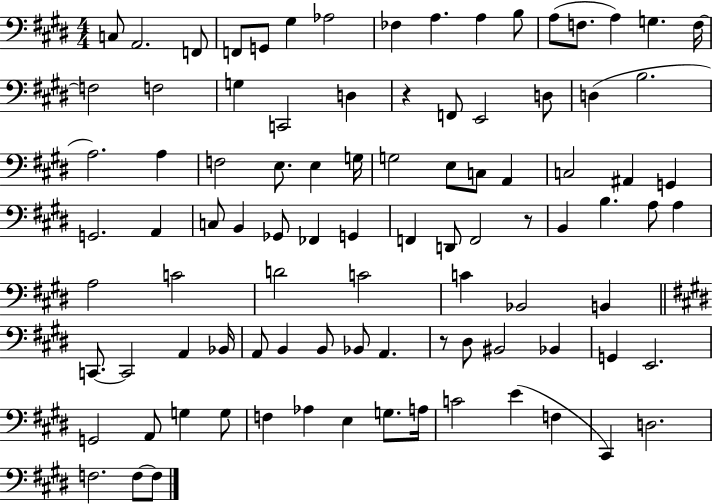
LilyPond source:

{
  \clef bass
  \numericTimeSignature
  \time 4/4
  \key e \major
  c8 a,2. f,8 | f,8 g,8 gis4 aes2 | fes4 a4. a4 b8 | a8( f8. a4) g4. f16~ | \break f2 f2 | g4 c,2 d4 | r4 f,8 e,2 d8 | d4( b2. | \break a2.) a4 | f2 e8. e4 g16 | g2 e8 c8 a,4 | c2 ais,4 g,4 | \break g,2. a,4 | c8 b,4 ges,8 fes,4 g,4 | f,4 d,8 f,2 r8 | b,4 b4. a8 a4 | \break a2 c'2 | d'2 c'2 | c'4 bes,2 b,4 | \bar "||" \break \key e \major c,8.~ c,2 a,4 bes,16 | a,8 b,4 b,8 bes,8 a,4. | r8 dis8 bis,2 bes,4 | g,4 e,2. | \break g,2 a,8 g4 g8 | f4 aes4 e4 g8. a16 | c'2 e'4( f4 | cis,4) d2. | \break f2. f8~ f8 | \bar "|."
}